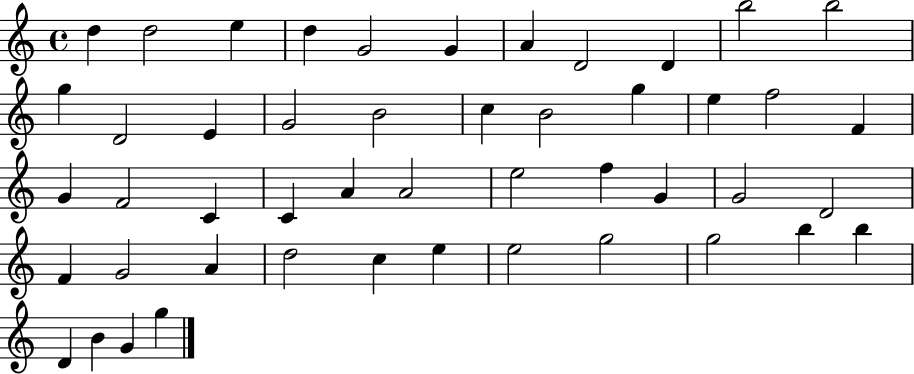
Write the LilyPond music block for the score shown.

{
  \clef treble
  \time 4/4
  \defaultTimeSignature
  \key c \major
  d''4 d''2 e''4 | d''4 g'2 g'4 | a'4 d'2 d'4 | b''2 b''2 | \break g''4 d'2 e'4 | g'2 b'2 | c''4 b'2 g''4 | e''4 f''2 f'4 | \break g'4 f'2 c'4 | c'4 a'4 a'2 | e''2 f''4 g'4 | g'2 d'2 | \break f'4 g'2 a'4 | d''2 c''4 e''4 | e''2 g''2 | g''2 b''4 b''4 | \break d'4 b'4 g'4 g''4 | \bar "|."
}